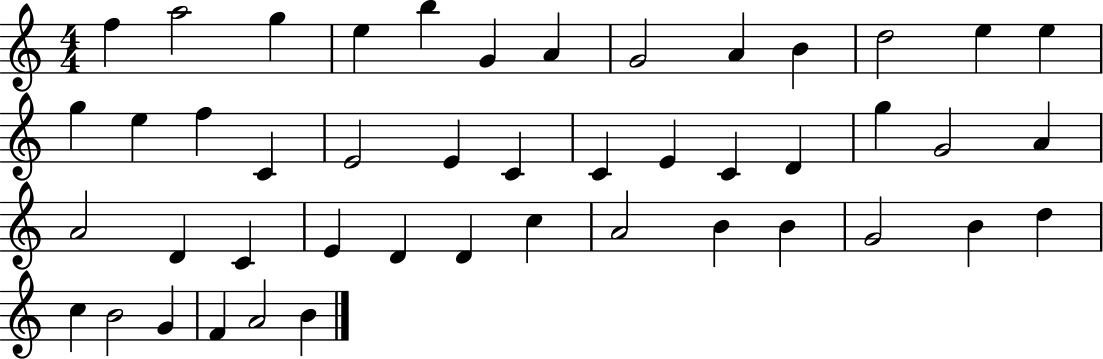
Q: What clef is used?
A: treble